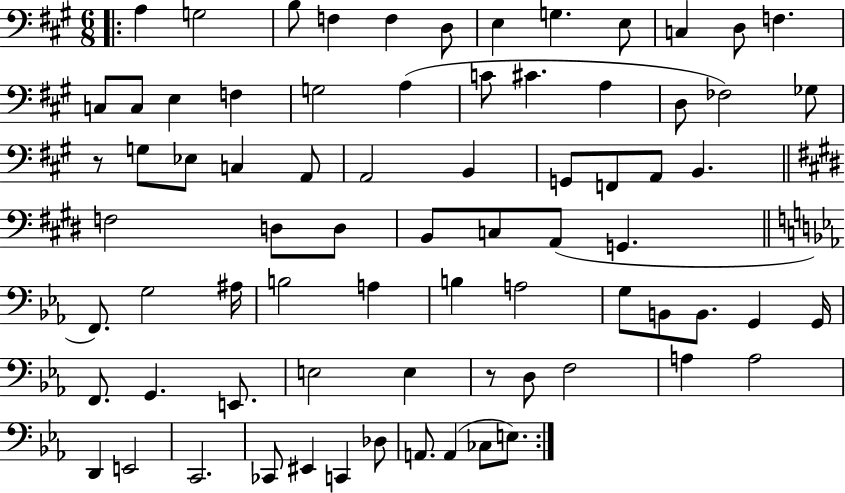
{
  \clef bass
  \numericTimeSignature
  \time 6/8
  \key a \major
  \repeat volta 2 { \bar ".|:" a4 g2 | b8 f4 f4 d8 | e4 g4. e8 | c4 d8 f4. | \break c8 c8 e4 f4 | g2 a4( | c'8 cis'4. a4 | d8 fes2) ges8 | \break r8 g8 ees8 c4 a,8 | a,2 b,4 | g,8 f,8 a,8 b,4. | \bar "||" \break \key e \major f2 d8 d8 | b,8 c8 a,8( g,4. | \bar "||" \break \key ees \major f,8.) g2 ais16 | b2 a4 | b4 a2 | g8 b,8 b,8. g,4 g,16 | \break f,8. g,4. e,8. | e2 e4 | r8 d8 f2 | a4 a2 | \break d,4 e,2 | c,2. | ces,8 eis,4 c,4 des8 | a,8. a,4( ces8 e8.) | \break }
}